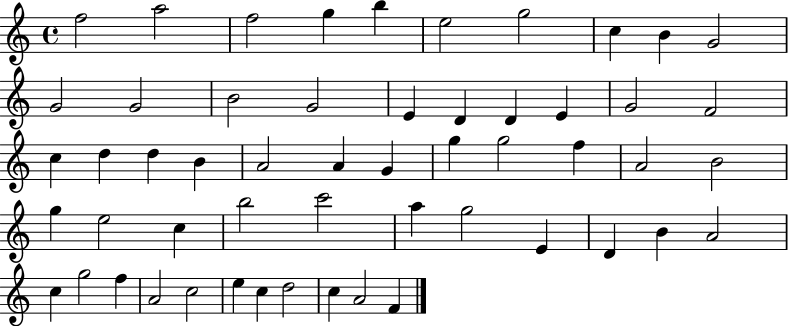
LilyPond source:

{
  \clef treble
  \time 4/4
  \defaultTimeSignature
  \key c \major
  f''2 a''2 | f''2 g''4 b''4 | e''2 g''2 | c''4 b'4 g'2 | \break g'2 g'2 | b'2 g'2 | e'4 d'4 d'4 e'4 | g'2 f'2 | \break c''4 d''4 d''4 b'4 | a'2 a'4 g'4 | g''4 g''2 f''4 | a'2 b'2 | \break g''4 e''2 c''4 | b''2 c'''2 | a''4 g''2 e'4 | d'4 b'4 a'2 | \break c''4 g''2 f''4 | a'2 c''2 | e''4 c''4 d''2 | c''4 a'2 f'4 | \break \bar "|."
}